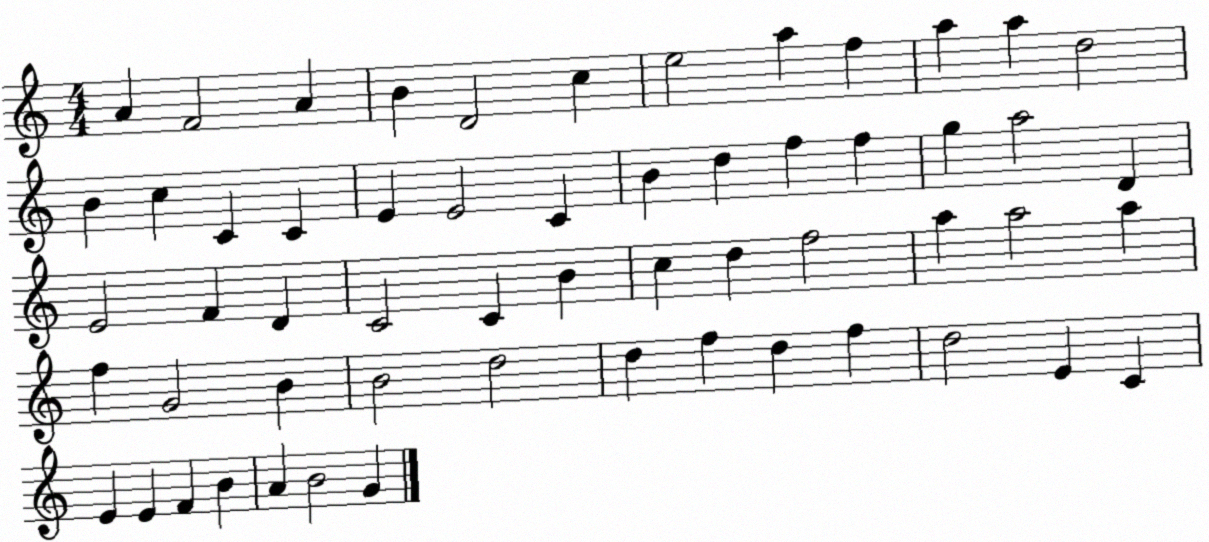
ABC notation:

X:1
T:
M:4/4
L:1/8
K:C
A2 F4 A2 | B2 D4 c2 | e4 a2 f2 | a2 a2 d4 |
B2 c2 C2 C2 | E2 E4 C2 | B2 d2 f2 f2 | g2 a4 D2 |
E4 F2 D2 | C4 C2 B2 | c2 d2 f4 | a2 a4 a2 |
f2 G4 B2 | B4 d4 | d2 f2 d2 f2 | d4 E2 C2 |
E2 E2 F2 B2 | A2 B4 G2 |]